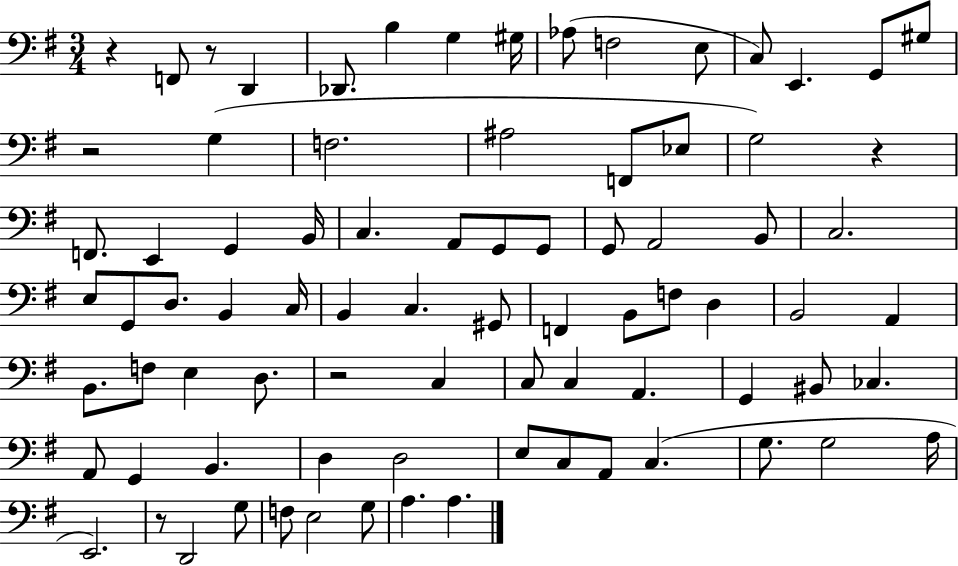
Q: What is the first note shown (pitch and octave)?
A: F2